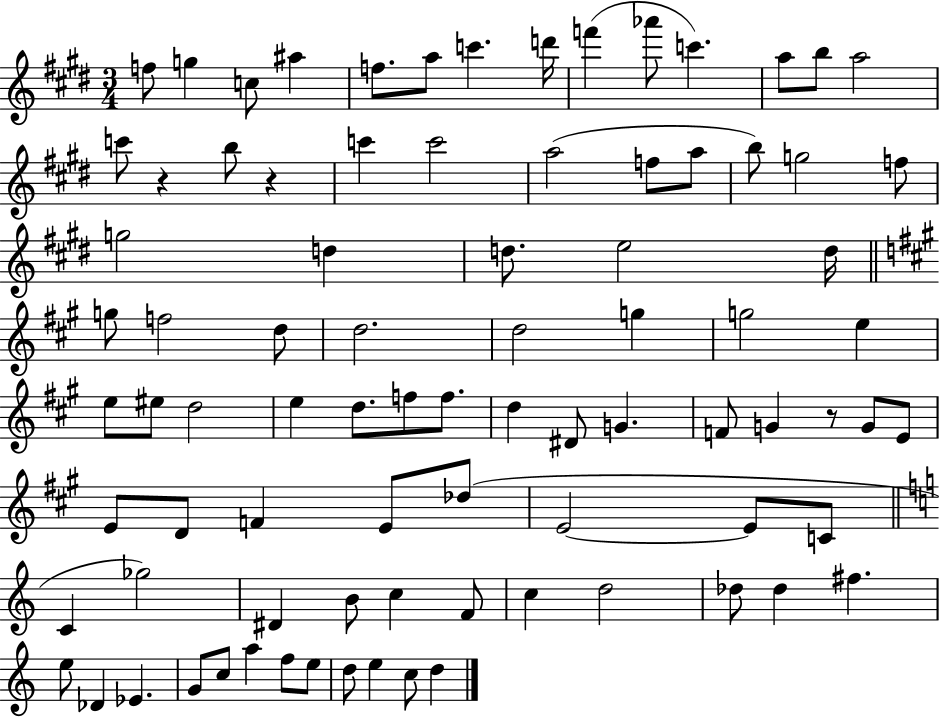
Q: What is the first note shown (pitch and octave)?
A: F5